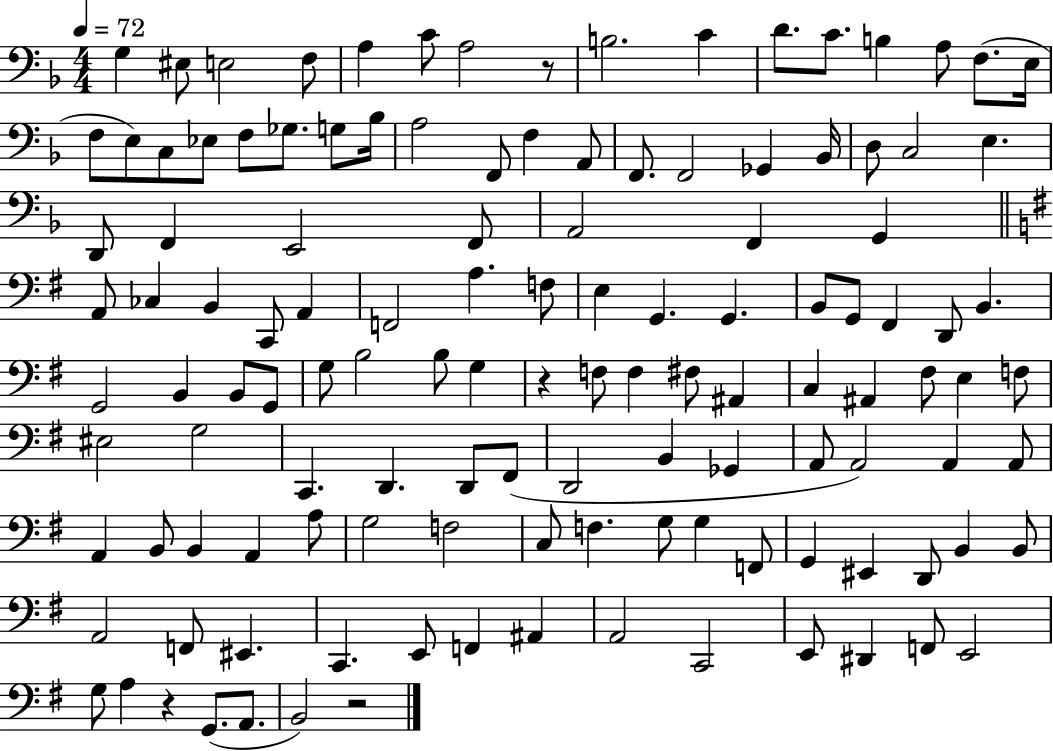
{
  \clef bass
  \numericTimeSignature
  \time 4/4
  \key f \major
  \tempo 4 = 72
  g4 eis8 e2 f8 | a4 c'8 a2 r8 | b2. c'4 | d'8. c'8. b4 a8 f8.( e16 | \break f8 e8) c8 ees8 f8 ges8. g8 bes16 | a2 f,8 f4 a,8 | f,8. f,2 ges,4 bes,16 | d8 c2 e4. | \break d,8 f,4 e,2 f,8 | a,2 f,4 g,4 | \bar "||" \break \key g \major a,8 ces4 b,4 c,8 a,4 | f,2 a4. f8 | e4 g,4. g,4. | b,8 g,8 fis,4 d,8 b,4. | \break g,2 b,4 b,8 g,8 | g8 b2 b8 g4 | r4 f8 f4 fis8 ais,4 | c4 ais,4 fis8 e4 f8 | \break eis2 g2 | c,4. d,4. d,8 fis,8( | d,2 b,4 ges,4 | a,8 a,2) a,4 a,8 | \break a,4 b,8 b,4 a,4 a8 | g2 f2 | c8 f4. g8 g4 f,8 | g,4 eis,4 d,8 b,4 b,8 | \break a,2 f,8 eis,4. | c,4. e,8 f,4 ais,4 | a,2 c,2 | e,8 dis,4 f,8 e,2 | \break g8 a4 r4 g,8.( a,8. | b,2) r2 | \bar "|."
}